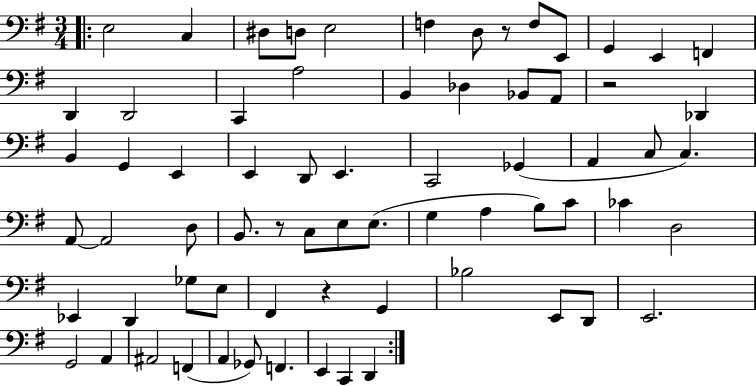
X:1
T:
M:3/4
L:1/8
K:G clef=bass
|: E,4 C,2 | ^D, =D, E,4 | =F,2 D, z =F, E,, | G,,2 E,,2 =F,,2 |
D,,2 D,,4 | C,,2 A,4 | B,,2 _D,2 _B,, A,, | z4 _D,,2 |
B,,2 G,,2 E,,2 | E,,2 D,, E,,3 | C,,4 (_G,,2 | A,,2 C, C,3) |
A,,- A,,4 D, | B,,3/2 z C, E, (E,3/2 | G,2 A,2 B,) C | _C2 D,4 |
_E,,2 D,,2 _G, =E, | F,,2 z2 G,,2 | _B,4 E,, D,, | E,,6 |
G,,4 A,,2 | ^A,,4 (=F,,2 | A,,2 _G,,) =F,,3 | E,,2 C,,2 D,,2 :|